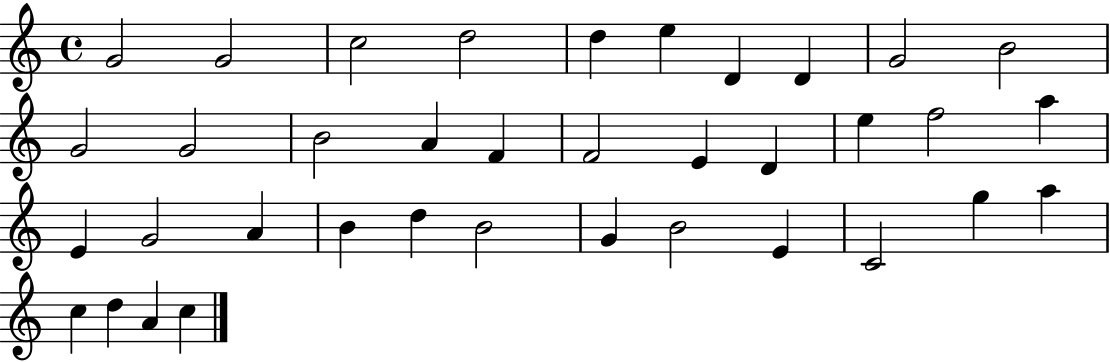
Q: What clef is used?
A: treble